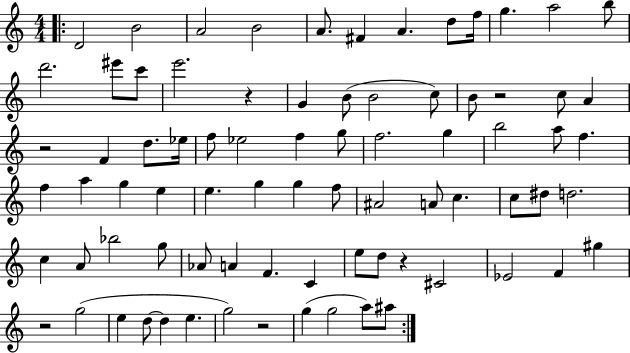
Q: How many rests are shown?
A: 6